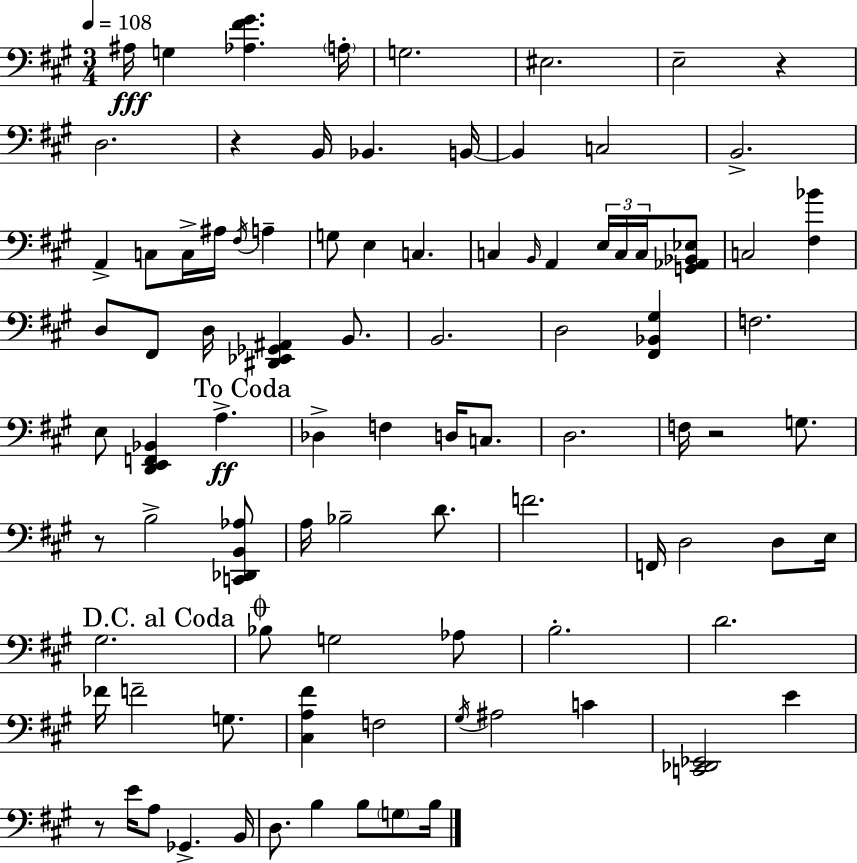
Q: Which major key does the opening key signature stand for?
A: A major